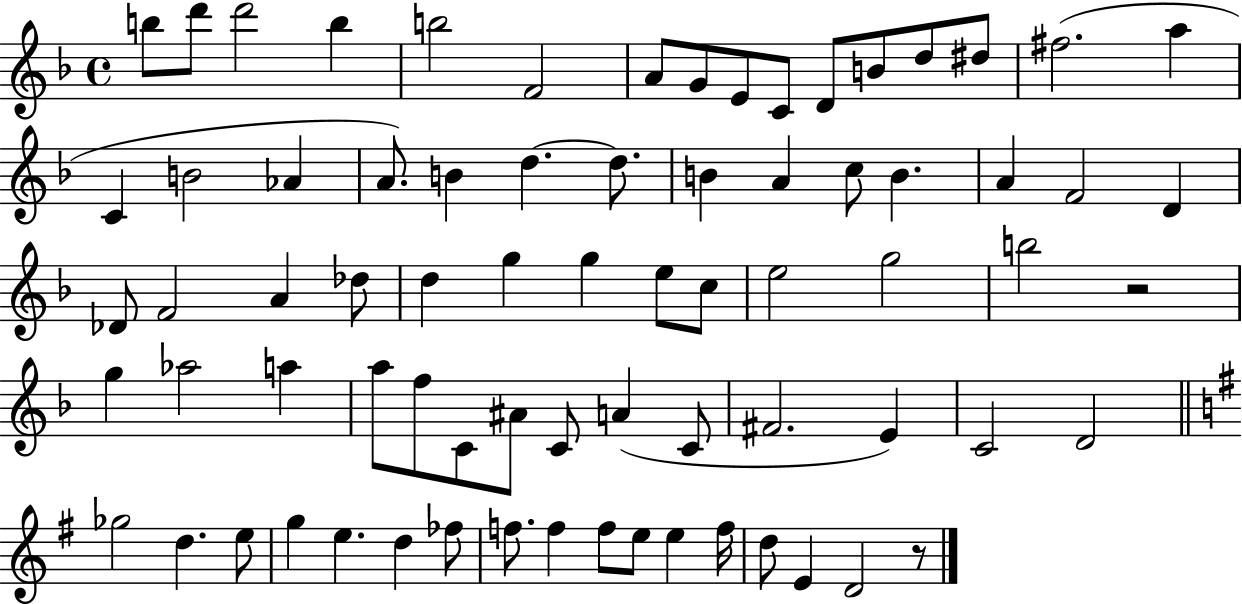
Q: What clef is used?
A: treble